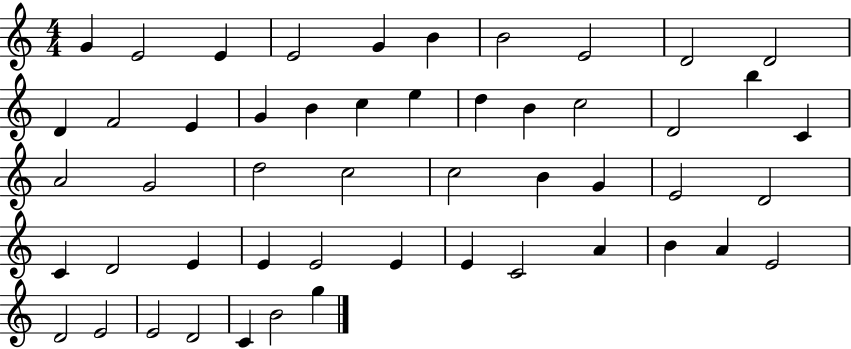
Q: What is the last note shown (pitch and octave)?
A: G5